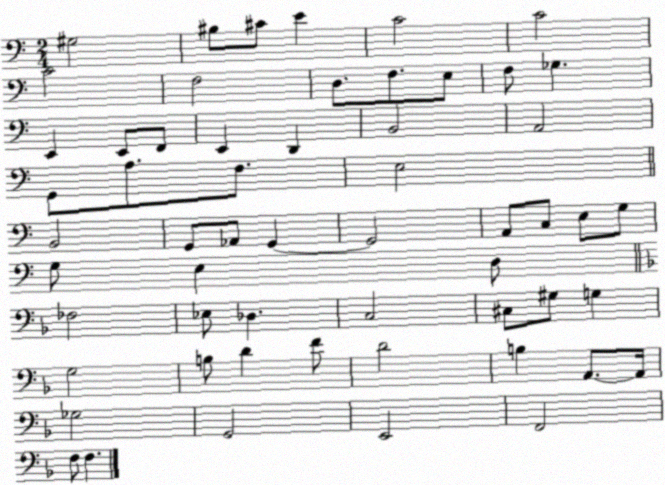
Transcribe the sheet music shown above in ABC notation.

X:1
T:
M:2/4
L:1/8
K:C clef=bass
^G,4 | ^B, ^C E2 | C4 | C4 |
C4 | F,4 | D,3/2 F,3/2 E, | F, _G,3 |
E,,2 E,, F,, | E,,2 D,,2 | B,,4 | A,,4 |
G,, A,3/2 F,3/2 | E,4 ||
K:C clef=bass
B,,4 | G,, _A,, G,,2- | G,,4 | A,, C, E, G, |
G, E,2 D, ||
K:Dm clef=bass
_F,4 | _E, _D,3 | C,4 | ^C, ^G, =G,2 |
G,4 | =B, D2 F | D4 | =B,2 A,,3/2- A,,/2 |
_G,4 | G,,4 | E,,4 | F,,4 |
F, F,3 |]